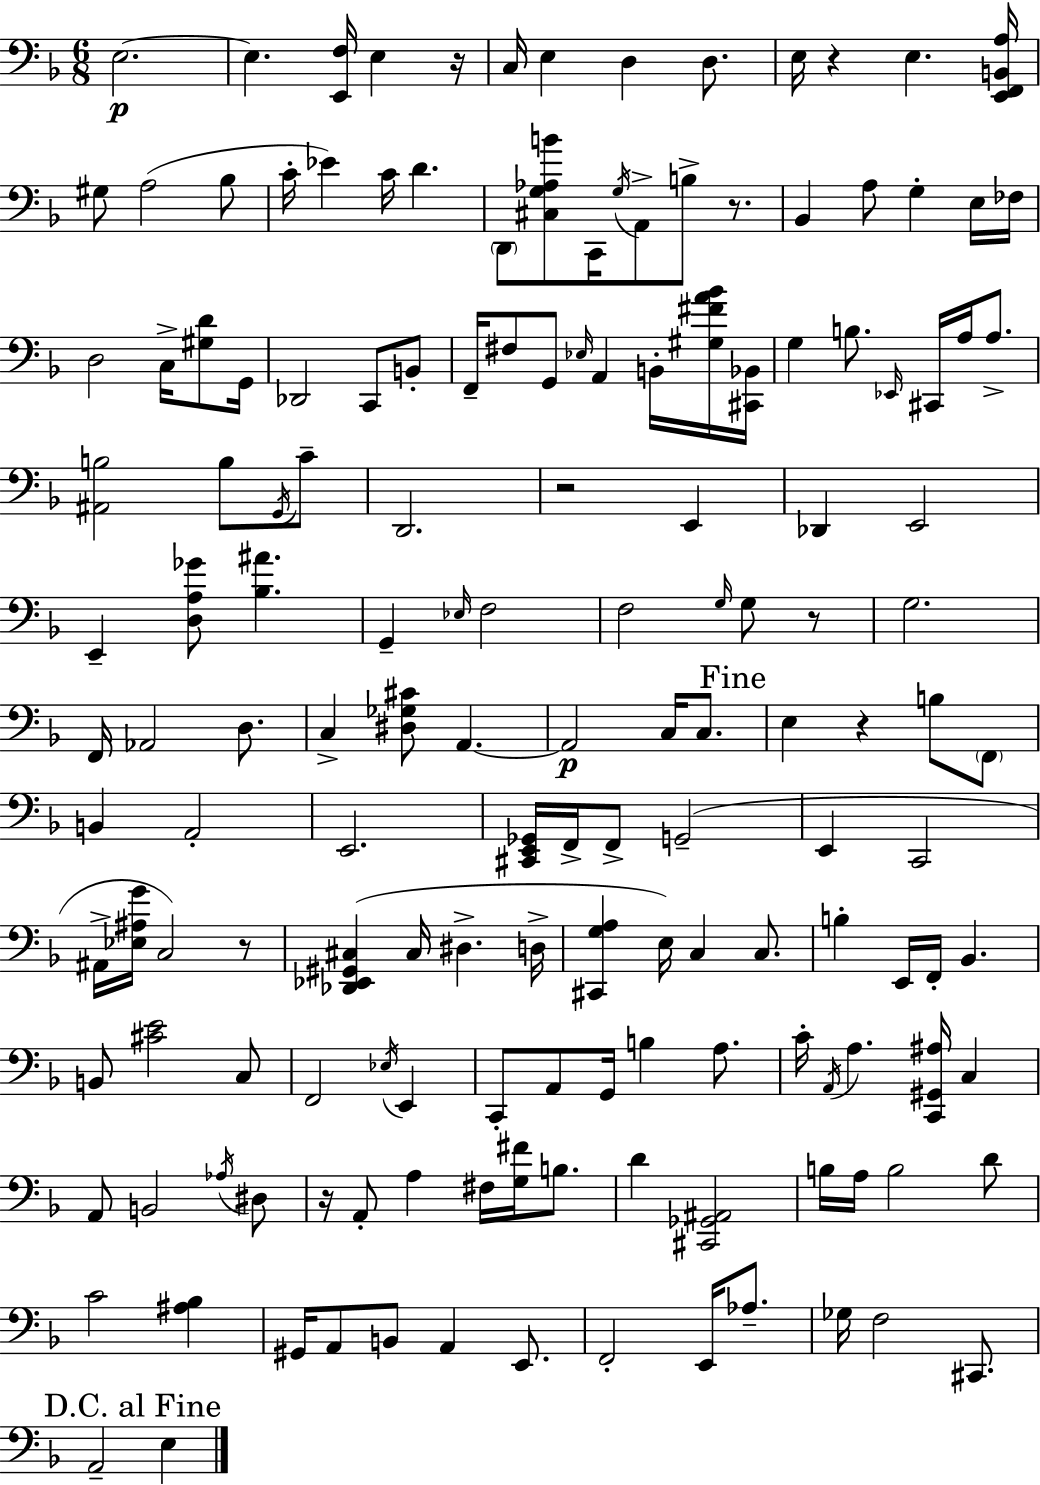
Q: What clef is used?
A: bass